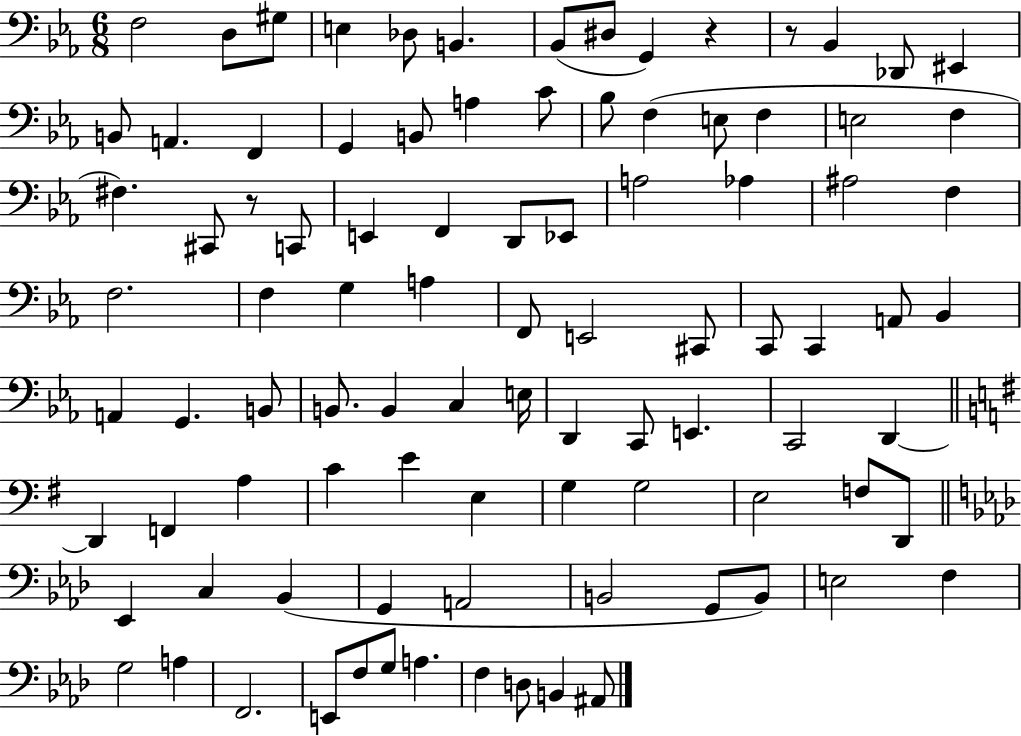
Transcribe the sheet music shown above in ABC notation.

X:1
T:
M:6/8
L:1/8
K:Eb clef=bass
F,4 D, ^G, | =E,2 _D, =B,,3 | (B,, ^D, G,,2) z2 | z B,,2 _D,, ^E,,2 |
=B,, =A,,3 F,,2 | G,,2 =B,, =A,2 C | B, (F,2 =E, F,2 | =E,4 F,2 |
^F,3) ^C,, z =C,, | =E,,2 F,,2 D,, _E,, | =A,4 _A,2 | ^A,4 F,2 |
F,6 | F,2 G,2 =A,2 | F,, =E,,4 ^C,, | C,, C,,2 =A,, B,,2 |
=A,,2 G,,3 =B,, | =B,,3/2 =B,,2 C,2 =E,/2 | D,,2 C,, =E,,3 | C,,4 D,,2- ||
K:Em clef=bass
D,,2 =F,,2 A,2 | C2 E2 E,2 | G,2 G,4 | E,4 =F, D,, ||
K:Fm clef=bass
E,,2 C,2 (B,,2 | G,,2 =A,,4 | =B,,4 G,, =B,,) | =E,4 F,2 |
G,4 =A,2 | F,,6 | =E,, F, G, =A,3 | F,2 =D, =B,,2 ^A,, |]